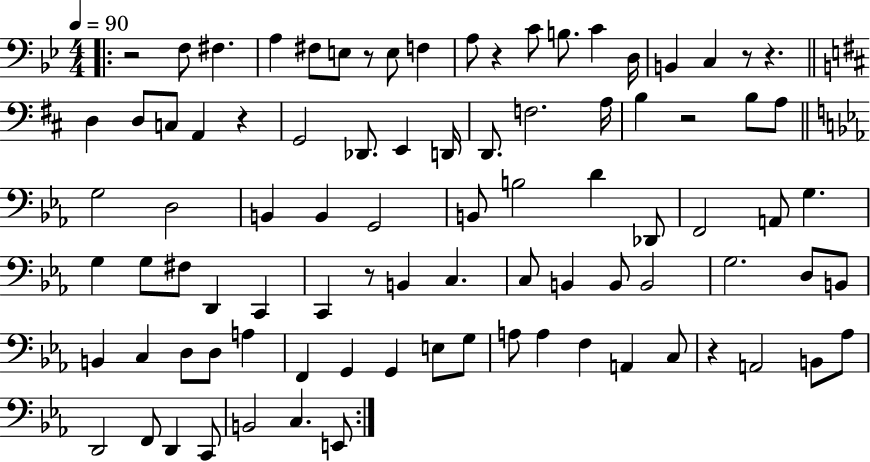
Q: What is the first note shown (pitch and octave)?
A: F3